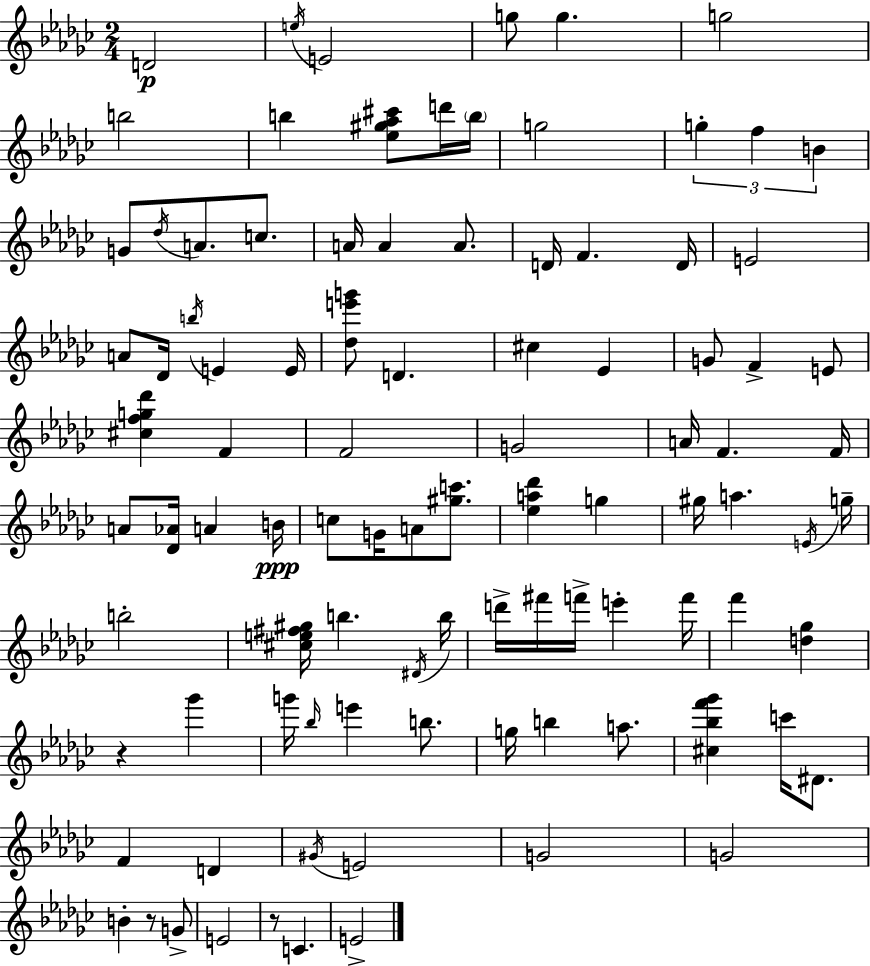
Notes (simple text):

D4/h {E5/s} E4/h G5/e G5/q. G5/h B5/h B5/q [Eb5,G#5,Ab5,C#6]/e D6/s B5/s G5/h 3(G5/q F5/q B4/q) G4/e {Db5/s} A4/e. C5/e. A4/s A4/q A4/e. D4/s F4/q. D4/s E4/h A4/e Db4/s {B5/s} E4/q E4/s [Db5,E6,G6]/e D4/q. C#5/q Eb4/q G4/e F4/q E4/e [C#5,F5,G5,Db6]/q F4/q F4/h G4/h A4/s F4/q. F4/s A4/e [Db4,Ab4]/s A4/q B4/s C5/e G4/s A4/e [G#5,C6]/e. [Eb5,A5,Db6]/q G5/q G#5/s A5/q. {E4/s} G5/s B5/h [C#5,E5,F#5,G#5]/s B5/q. {D#4/s} B5/s D6/s F#6/s F6/s E6/q F6/s F6/q [D5,Gb5]/q R/q Gb6/q G6/s {Bb5/s} E6/q B5/e. G5/s B5/q A5/e. [C#5,Bb5,F6,Gb6]/q C6/s D#4/e. F4/q D4/q {G#4/s} E4/h G4/h G4/h B4/q R/e G4/e E4/h R/e C4/q. E4/h